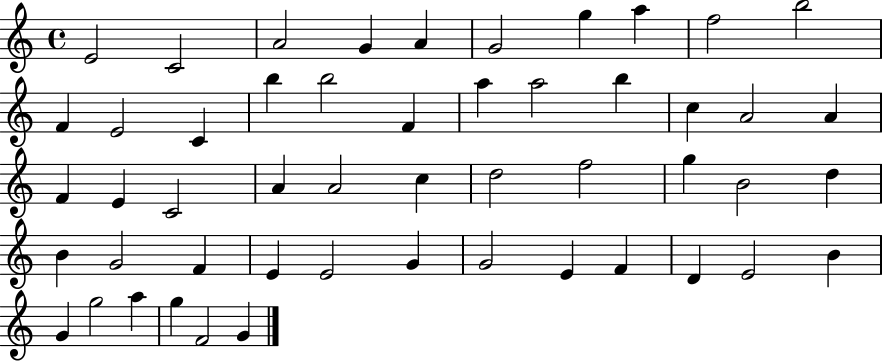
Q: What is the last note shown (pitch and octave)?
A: G4